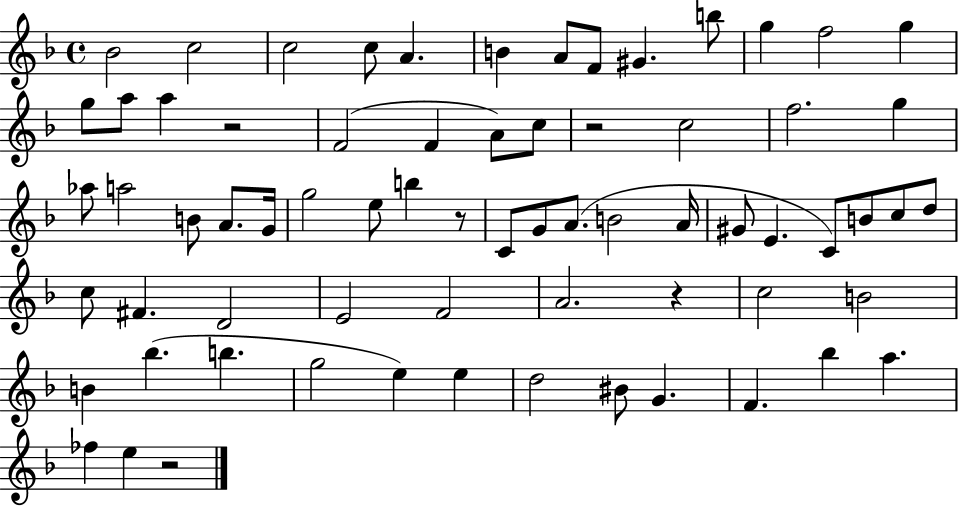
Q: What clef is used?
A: treble